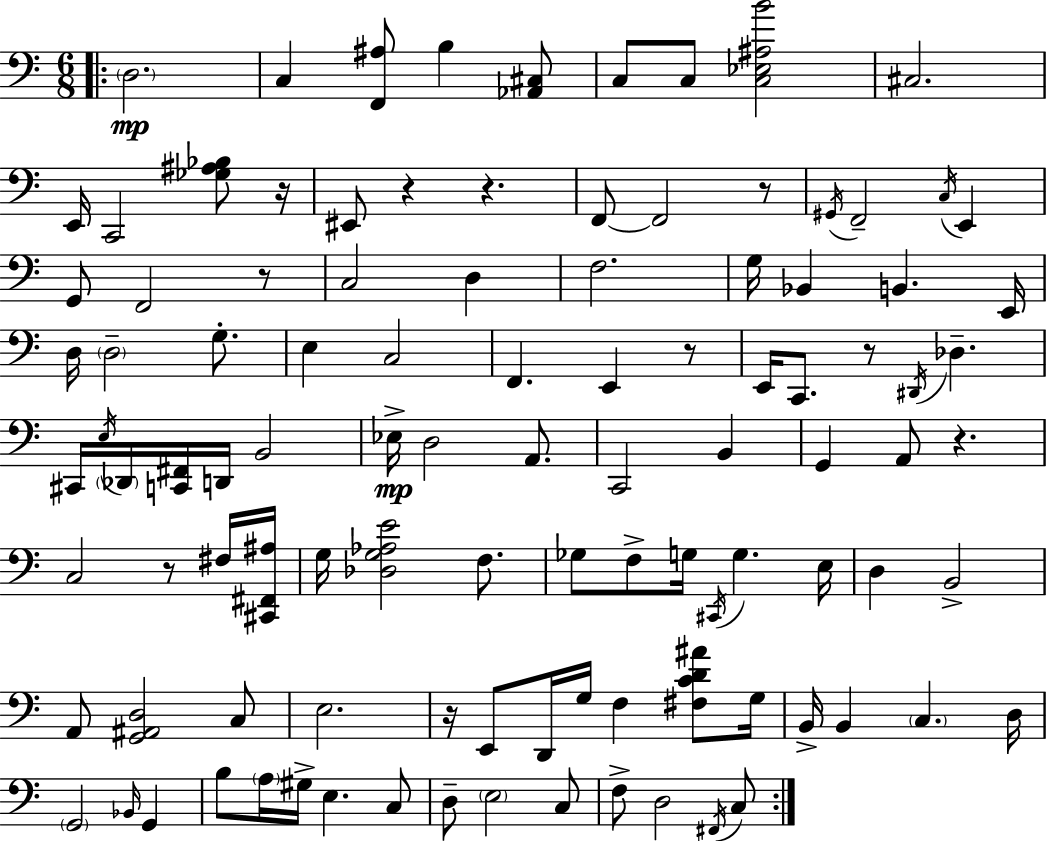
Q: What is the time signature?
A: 6/8